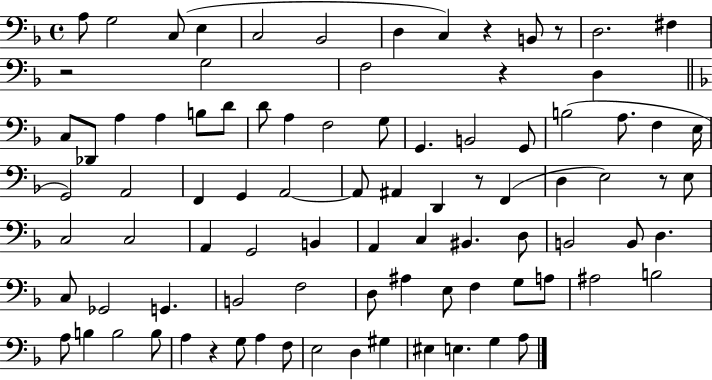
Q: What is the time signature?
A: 4/4